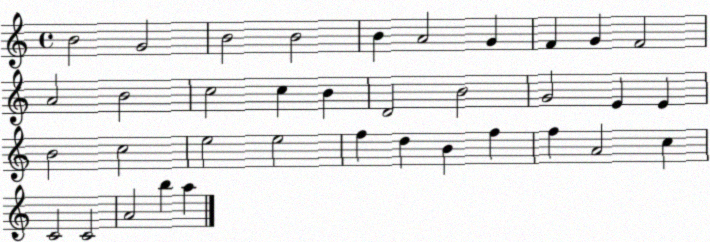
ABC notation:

X:1
T:
M:C
L:1/8
K:C
B4 G4 | B4 B4 | B2 A4 G2 | F2 G2 F4 |
A4 B4 | c4 c2 B2 | D4 B4 | G4 E2 E2 |
B4 c4 | e4 e4 | f2 d2 B2 f2 | f2 A4 c2 |
C4 C4 | A4 b2 a2 |]